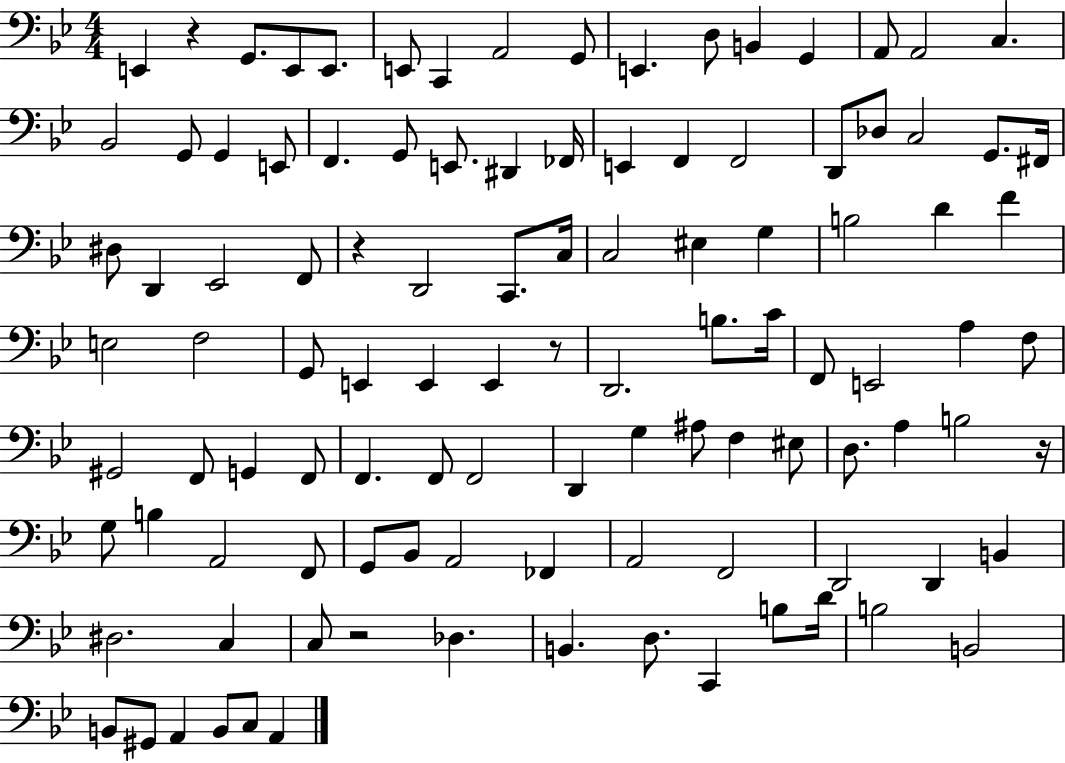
E2/q R/q G2/e. E2/e E2/e. E2/e C2/q A2/h G2/e E2/q. D3/e B2/q G2/q A2/e A2/h C3/q. Bb2/h G2/e G2/q E2/e F2/q. G2/e E2/e. D#2/q Fb2/s E2/q F2/q F2/h D2/e Db3/e C3/h G2/e. F#2/s D#3/e D2/q Eb2/h F2/e R/q D2/h C2/e. C3/s C3/h E#3/q G3/q B3/h D4/q F4/q E3/h F3/h G2/e E2/q E2/q E2/q R/e D2/h. B3/e. C4/s F2/e E2/h A3/q F3/e G#2/h F2/e G2/q F2/e F2/q. F2/e F2/h D2/q G3/q A#3/e F3/q E#3/e D3/e. A3/q B3/h R/s G3/e B3/q A2/h F2/e G2/e Bb2/e A2/h Fb2/q A2/h F2/h D2/h D2/q B2/q D#3/h. C3/q C3/e R/h Db3/q. B2/q. D3/e. C2/q B3/e D4/s B3/h B2/h B2/e G#2/e A2/q B2/e C3/e A2/q